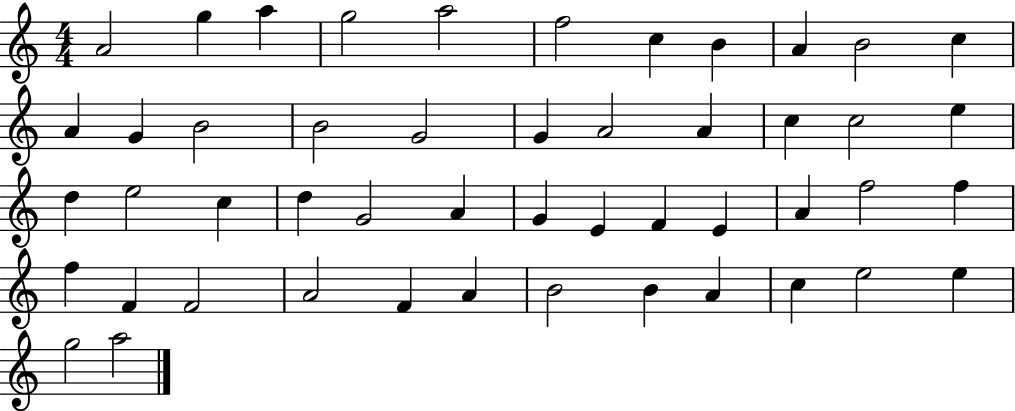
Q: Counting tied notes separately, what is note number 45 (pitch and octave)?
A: C5